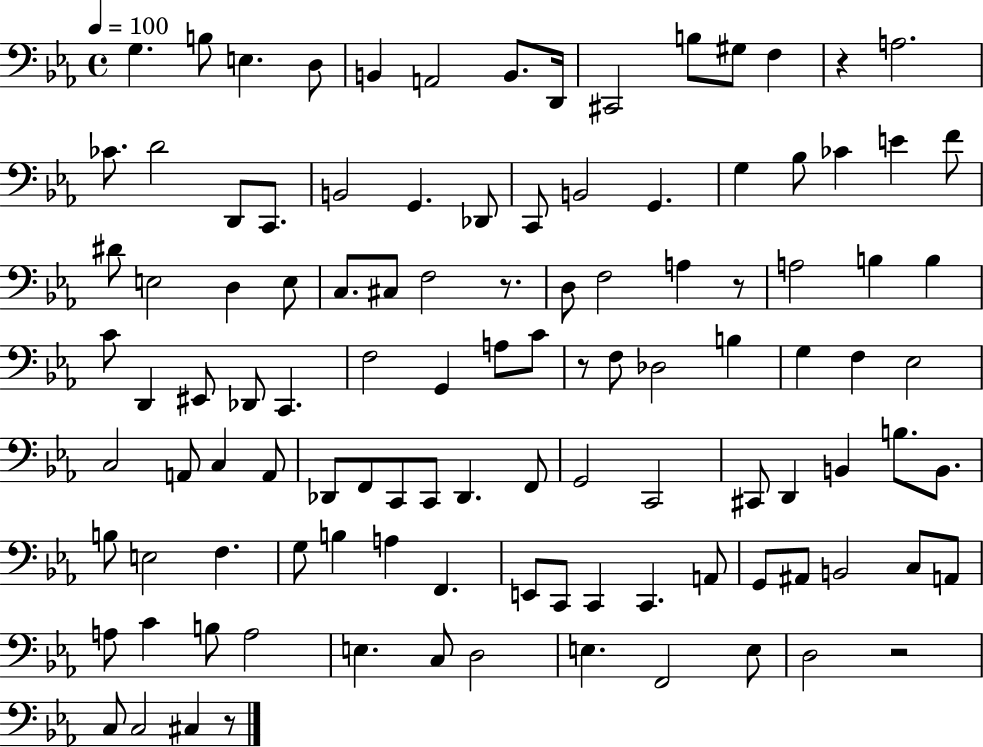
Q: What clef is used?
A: bass